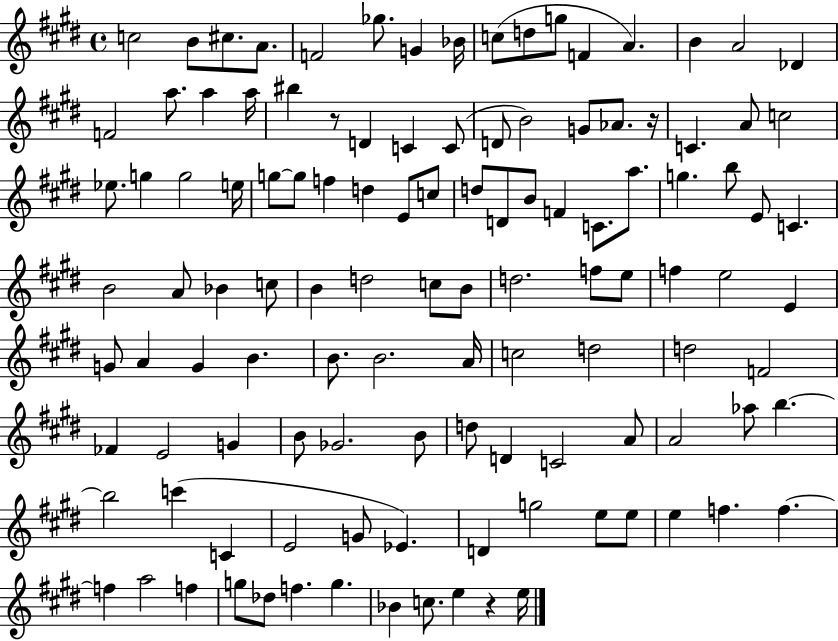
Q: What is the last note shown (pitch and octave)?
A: E5